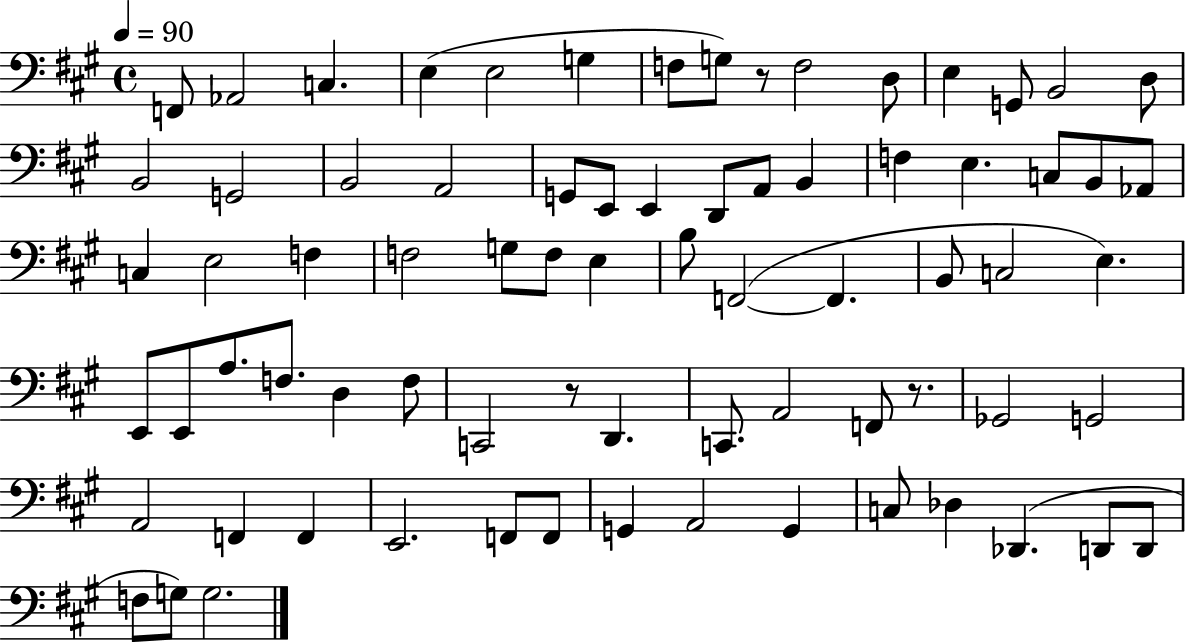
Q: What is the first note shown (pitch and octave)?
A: F2